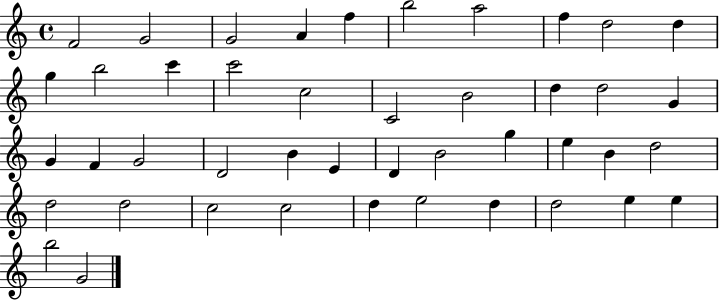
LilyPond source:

{
  \clef treble
  \time 4/4
  \defaultTimeSignature
  \key c \major
  f'2 g'2 | g'2 a'4 f''4 | b''2 a''2 | f''4 d''2 d''4 | \break g''4 b''2 c'''4 | c'''2 c''2 | c'2 b'2 | d''4 d''2 g'4 | \break g'4 f'4 g'2 | d'2 b'4 e'4 | d'4 b'2 g''4 | e''4 b'4 d''2 | \break d''2 d''2 | c''2 c''2 | d''4 e''2 d''4 | d''2 e''4 e''4 | \break b''2 g'2 | \bar "|."
}